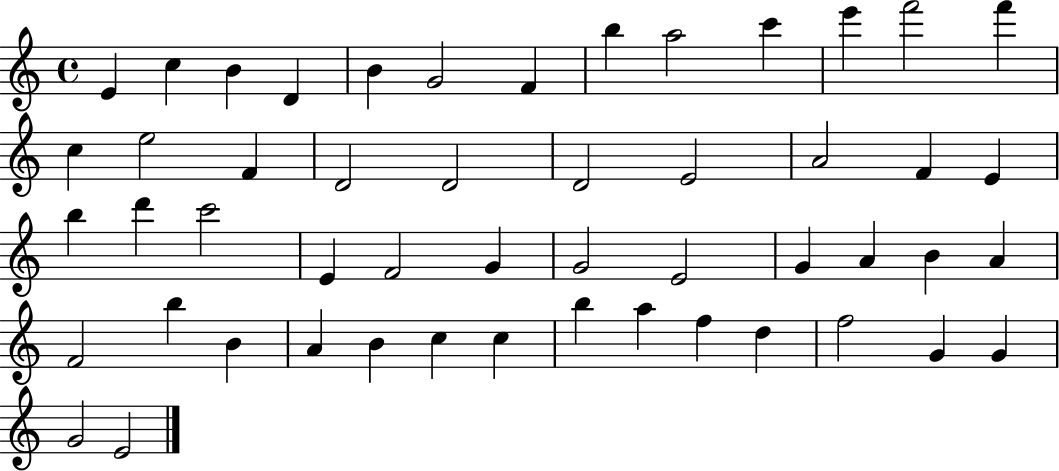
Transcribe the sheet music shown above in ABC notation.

X:1
T:
M:C
L:1/8
K:C
E2 c2 B2 D2 | B2 G4 F2 | b2 a4 c'2 | e'2 f'4 f'2 |
c2 e4 F2 | D4 D4 | D4 E4 | A4 F2 E2 |
b2 d'2 c'4 | E2 F4 G2 | G4 E4 | G2 A2 B2 A2 |
F4 b2 B2 | A2 B2 c2 c2 | b2 a2 f2 d2 | f4 G2 G2 |
G4 E4 |]